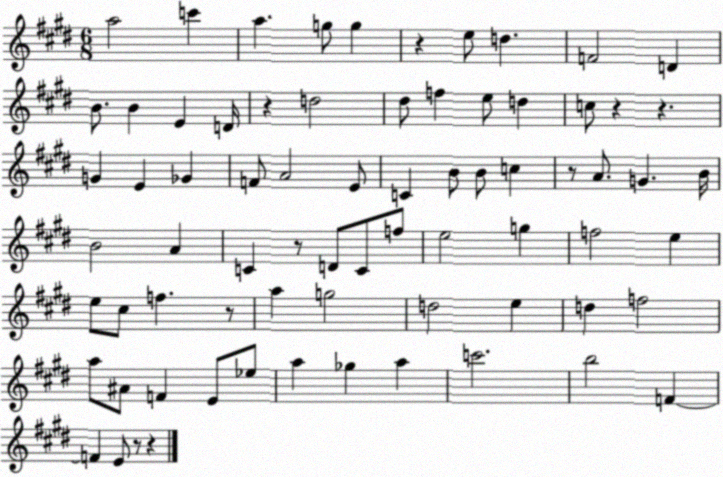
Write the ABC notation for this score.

X:1
T:
M:6/8
L:1/8
K:E
a4 =c'2 | a3 =g =g2 | z2 e =d3 | =F4 =D2 |
B3/2 B2 E2 =D/2 | z2 =d4 | d =f2 e =d2 | =c z2 z3 |
=G2 E2 _G2 | =F A4 E | =C2 B B =c2 | z A3/2 =G3 B/2 |
B4 A2 | =C2 z =D =C =f | e4 =g2 | =f4 e2 |
e c =f3 z | a2 =g4 | =d4 e2 | =d2 =f4 |
a ^A =F2 E _e | a2 _g2 a2 | =c'6 | b4 =F2- |
=F2 E z z2 |]